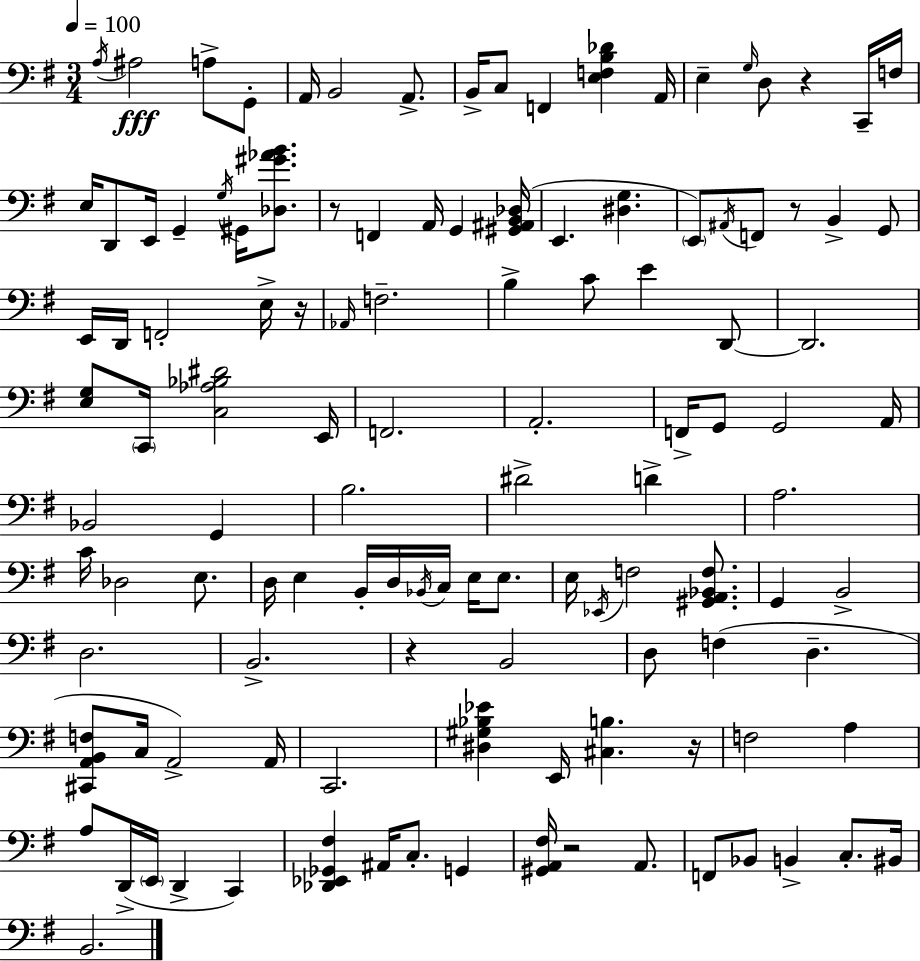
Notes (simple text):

{A3/s} A#3/h A3/e G2/e A2/s B2/h A2/e. B2/s C3/e F2/q [E3,F3,B3,Db4]/q A2/s E3/q {G3/s} D3/e R/q C2/s F3/s E3/s D2/e E2/s G2/q {G3/s} G#2/s [Db3,G#4,Ab4,B4]/e. R/e F2/q A2/s G2/q [G#2,A#2,B2,Db3]/s E2/q. [D#3,G3]/q. E2/e {A#2/s} F2/e R/e B2/q G2/e E2/s D2/s F2/h E3/s R/s {Ab2/s} F3/h. B3/q C4/e E4/q D2/e D2/h. [E3,G3]/e C2/s [C3,Ab3,Bb3,D#4]/h E2/s F2/h. A2/h. F2/s G2/e G2/h A2/s Bb2/h G2/q B3/h. D#4/h D4/q A3/h. C4/s Db3/h E3/e. D3/s E3/q B2/s D3/s {Bb2/s} C3/s E3/s E3/e. E3/s {Eb2/s} F3/h [G#2,A2,Bb2,F3]/e. G2/q B2/h D3/h. B2/h. R/q B2/h D3/e F3/q D3/q. [C#2,A2,B2,F3]/e C3/s A2/h A2/s C2/h. [D#3,G#3,Bb3,Eb4]/q E2/s [C#3,B3]/q. R/s F3/h A3/q A3/e D2/s E2/s D2/q C2/q [Db2,Eb2,Gb2,F#3]/q A#2/s C3/e. G2/q [G#2,A2,F#3]/s R/h A2/e. F2/e Bb2/e B2/q C3/e. B#2/s B2/h.